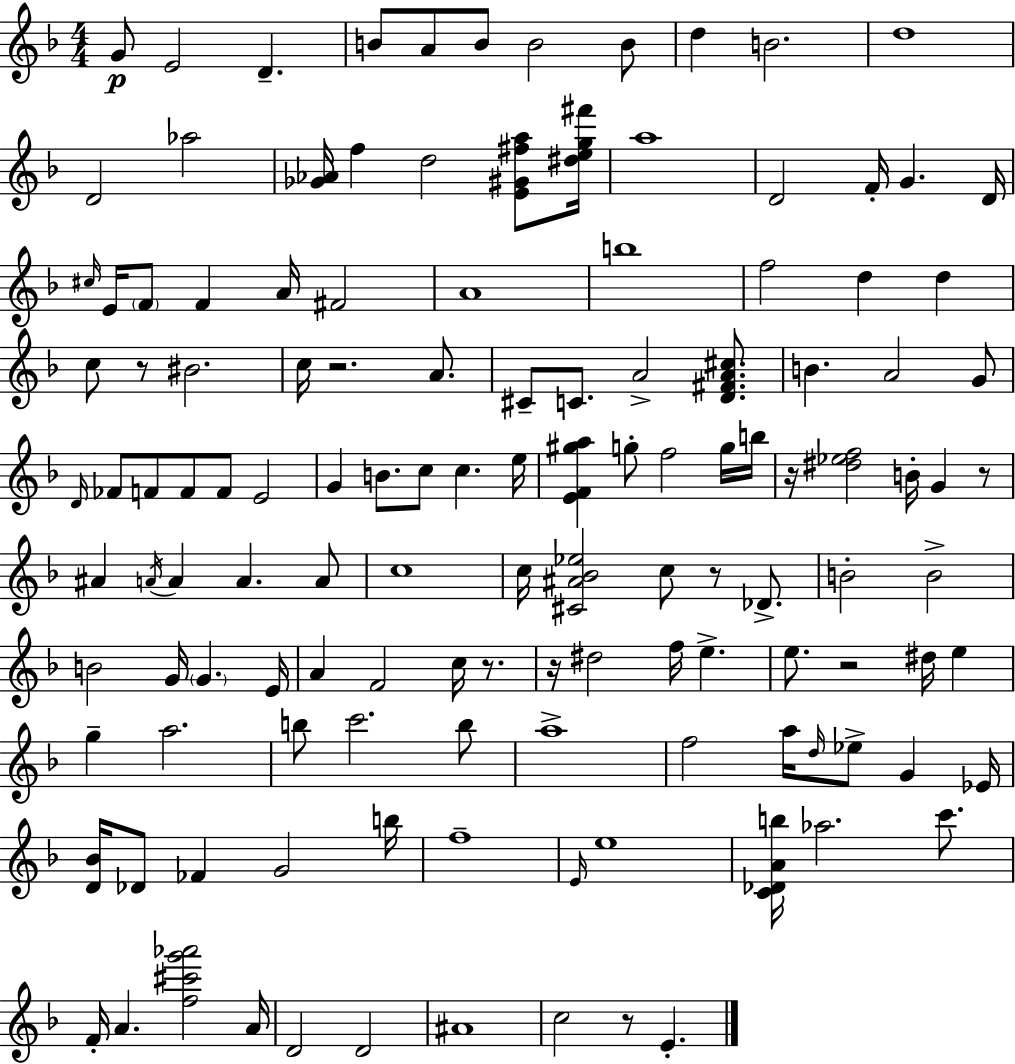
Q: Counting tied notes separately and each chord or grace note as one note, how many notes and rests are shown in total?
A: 130